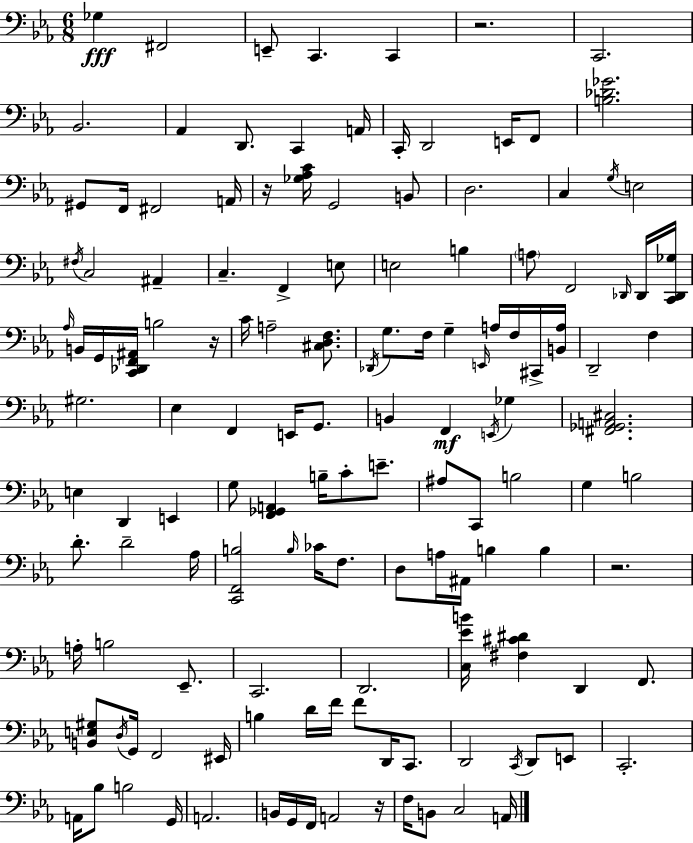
Gb3/q F#2/h E2/e C2/q. C2/q R/h. C2/h. Bb2/h. Ab2/q D2/e. C2/q A2/s C2/s D2/h E2/s F2/e [B3,Db4,Gb4]/h. G#2/e F2/s F#2/h A2/s R/s [Gb3,Ab3,C4]/s G2/h B2/e D3/h. C3/q {G3/s} E3/h {F#3/s} C3/h A#2/q C3/q. F2/q E3/e E3/h B3/q A3/e F2/h {Db2/s} Db2/s [C2,Db2,Gb3]/s {Ab3/s} B2/s G2/s [C2,Db2,F2,A#2]/s B3/h R/s C4/s A3/h [C#3,D3,F3]/e. {Db2/s} G3/e. F3/s G3/q {E2/s} A3/s F3/s C#2/s [B2,A3]/s D2/h F3/q G#3/h. Eb3/q F2/q E2/s G2/e. B2/q F2/q {E2/s} Gb3/q [F#2,Gb2,A2,C#3]/h. E3/q D2/q E2/q G3/e [F2,Gb2,A2]/q B3/s C4/e E4/e. A#3/e C2/e B3/h G3/q B3/h D4/e. D4/h Ab3/s [C2,F2,B3]/h {B3/s} Cb4/s F3/e. D3/e A3/s A#2/s B3/q B3/q R/h. A3/s B3/h Eb2/e. C2/h. D2/h. [C3,Eb4,B4]/s [F#3,C#4,D#4]/q D2/q F2/e. [B2,E3,G#3]/e {D3/s} G2/s F2/h E#2/s B3/q D4/s F4/s F4/e D2/s C2/e. D2/h {C2/s} D2/e E2/e C2/h. A2/s Bb3/e B3/h G2/s A2/h. B2/s G2/s F2/s A2/h R/s F3/s B2/e C3/h A2/s